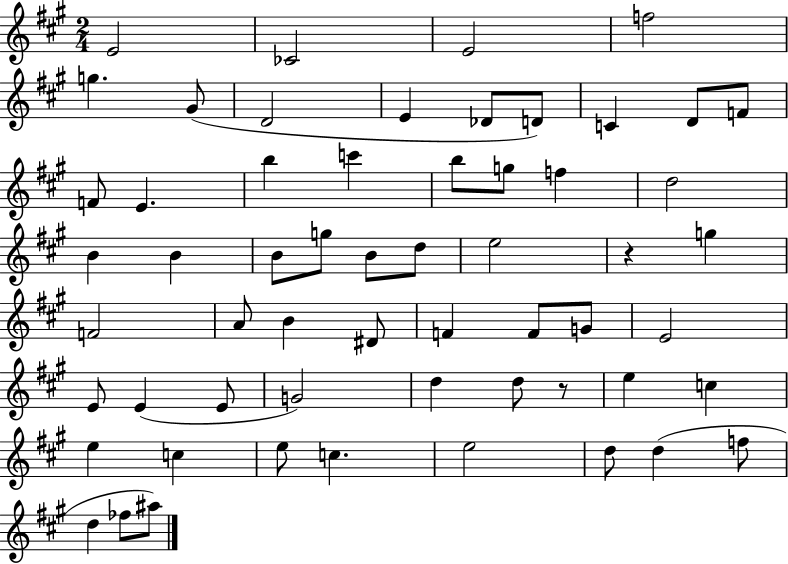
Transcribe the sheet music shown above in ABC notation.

X:1
T:
M:2/4
L:1/8
K:A
E4 | _C4 | E4 | =f4 |
=g3 (^G | D4 | E2 _D =D) | =C2 D =F |
=F E3 | b2 =c'2 | b =g =f2 | d4 |
B2 B2 | B =g B d | e4 | z2 =g2 |
=F4 | A B2 ^D | =F2 =F =G | E4 |
E (E2 E | =G4) | d2 d z | e2 =c2 |
e2 =c2 | e =c3 | e4 | d (d2 =f |
d2 _f ^a) |]